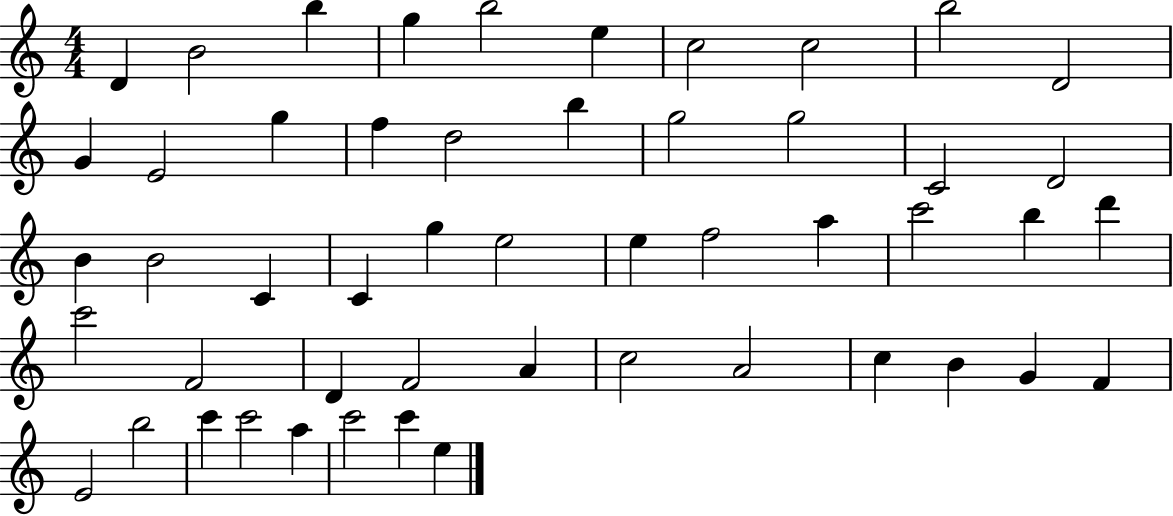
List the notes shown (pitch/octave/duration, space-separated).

D4/q B4/h B5/q G5/q B5/h E5/q C5/h C5/h B5/h D4/h G4/q E4/h G5/q F5/q D5/h B5/q G5/h G5/h C4/h D4/h B4/q B4/h C4/q C4/q G5/q E5/h E5/q F5/h A5/q C6/h B5/q D6/q C6/h F4/h D4/q F4/h A4/q C5/h A4/h C5/q B4/q G4/q F4/q E4/h B5/h C6/q C6/h A5/q C6/h C6/q E5/q